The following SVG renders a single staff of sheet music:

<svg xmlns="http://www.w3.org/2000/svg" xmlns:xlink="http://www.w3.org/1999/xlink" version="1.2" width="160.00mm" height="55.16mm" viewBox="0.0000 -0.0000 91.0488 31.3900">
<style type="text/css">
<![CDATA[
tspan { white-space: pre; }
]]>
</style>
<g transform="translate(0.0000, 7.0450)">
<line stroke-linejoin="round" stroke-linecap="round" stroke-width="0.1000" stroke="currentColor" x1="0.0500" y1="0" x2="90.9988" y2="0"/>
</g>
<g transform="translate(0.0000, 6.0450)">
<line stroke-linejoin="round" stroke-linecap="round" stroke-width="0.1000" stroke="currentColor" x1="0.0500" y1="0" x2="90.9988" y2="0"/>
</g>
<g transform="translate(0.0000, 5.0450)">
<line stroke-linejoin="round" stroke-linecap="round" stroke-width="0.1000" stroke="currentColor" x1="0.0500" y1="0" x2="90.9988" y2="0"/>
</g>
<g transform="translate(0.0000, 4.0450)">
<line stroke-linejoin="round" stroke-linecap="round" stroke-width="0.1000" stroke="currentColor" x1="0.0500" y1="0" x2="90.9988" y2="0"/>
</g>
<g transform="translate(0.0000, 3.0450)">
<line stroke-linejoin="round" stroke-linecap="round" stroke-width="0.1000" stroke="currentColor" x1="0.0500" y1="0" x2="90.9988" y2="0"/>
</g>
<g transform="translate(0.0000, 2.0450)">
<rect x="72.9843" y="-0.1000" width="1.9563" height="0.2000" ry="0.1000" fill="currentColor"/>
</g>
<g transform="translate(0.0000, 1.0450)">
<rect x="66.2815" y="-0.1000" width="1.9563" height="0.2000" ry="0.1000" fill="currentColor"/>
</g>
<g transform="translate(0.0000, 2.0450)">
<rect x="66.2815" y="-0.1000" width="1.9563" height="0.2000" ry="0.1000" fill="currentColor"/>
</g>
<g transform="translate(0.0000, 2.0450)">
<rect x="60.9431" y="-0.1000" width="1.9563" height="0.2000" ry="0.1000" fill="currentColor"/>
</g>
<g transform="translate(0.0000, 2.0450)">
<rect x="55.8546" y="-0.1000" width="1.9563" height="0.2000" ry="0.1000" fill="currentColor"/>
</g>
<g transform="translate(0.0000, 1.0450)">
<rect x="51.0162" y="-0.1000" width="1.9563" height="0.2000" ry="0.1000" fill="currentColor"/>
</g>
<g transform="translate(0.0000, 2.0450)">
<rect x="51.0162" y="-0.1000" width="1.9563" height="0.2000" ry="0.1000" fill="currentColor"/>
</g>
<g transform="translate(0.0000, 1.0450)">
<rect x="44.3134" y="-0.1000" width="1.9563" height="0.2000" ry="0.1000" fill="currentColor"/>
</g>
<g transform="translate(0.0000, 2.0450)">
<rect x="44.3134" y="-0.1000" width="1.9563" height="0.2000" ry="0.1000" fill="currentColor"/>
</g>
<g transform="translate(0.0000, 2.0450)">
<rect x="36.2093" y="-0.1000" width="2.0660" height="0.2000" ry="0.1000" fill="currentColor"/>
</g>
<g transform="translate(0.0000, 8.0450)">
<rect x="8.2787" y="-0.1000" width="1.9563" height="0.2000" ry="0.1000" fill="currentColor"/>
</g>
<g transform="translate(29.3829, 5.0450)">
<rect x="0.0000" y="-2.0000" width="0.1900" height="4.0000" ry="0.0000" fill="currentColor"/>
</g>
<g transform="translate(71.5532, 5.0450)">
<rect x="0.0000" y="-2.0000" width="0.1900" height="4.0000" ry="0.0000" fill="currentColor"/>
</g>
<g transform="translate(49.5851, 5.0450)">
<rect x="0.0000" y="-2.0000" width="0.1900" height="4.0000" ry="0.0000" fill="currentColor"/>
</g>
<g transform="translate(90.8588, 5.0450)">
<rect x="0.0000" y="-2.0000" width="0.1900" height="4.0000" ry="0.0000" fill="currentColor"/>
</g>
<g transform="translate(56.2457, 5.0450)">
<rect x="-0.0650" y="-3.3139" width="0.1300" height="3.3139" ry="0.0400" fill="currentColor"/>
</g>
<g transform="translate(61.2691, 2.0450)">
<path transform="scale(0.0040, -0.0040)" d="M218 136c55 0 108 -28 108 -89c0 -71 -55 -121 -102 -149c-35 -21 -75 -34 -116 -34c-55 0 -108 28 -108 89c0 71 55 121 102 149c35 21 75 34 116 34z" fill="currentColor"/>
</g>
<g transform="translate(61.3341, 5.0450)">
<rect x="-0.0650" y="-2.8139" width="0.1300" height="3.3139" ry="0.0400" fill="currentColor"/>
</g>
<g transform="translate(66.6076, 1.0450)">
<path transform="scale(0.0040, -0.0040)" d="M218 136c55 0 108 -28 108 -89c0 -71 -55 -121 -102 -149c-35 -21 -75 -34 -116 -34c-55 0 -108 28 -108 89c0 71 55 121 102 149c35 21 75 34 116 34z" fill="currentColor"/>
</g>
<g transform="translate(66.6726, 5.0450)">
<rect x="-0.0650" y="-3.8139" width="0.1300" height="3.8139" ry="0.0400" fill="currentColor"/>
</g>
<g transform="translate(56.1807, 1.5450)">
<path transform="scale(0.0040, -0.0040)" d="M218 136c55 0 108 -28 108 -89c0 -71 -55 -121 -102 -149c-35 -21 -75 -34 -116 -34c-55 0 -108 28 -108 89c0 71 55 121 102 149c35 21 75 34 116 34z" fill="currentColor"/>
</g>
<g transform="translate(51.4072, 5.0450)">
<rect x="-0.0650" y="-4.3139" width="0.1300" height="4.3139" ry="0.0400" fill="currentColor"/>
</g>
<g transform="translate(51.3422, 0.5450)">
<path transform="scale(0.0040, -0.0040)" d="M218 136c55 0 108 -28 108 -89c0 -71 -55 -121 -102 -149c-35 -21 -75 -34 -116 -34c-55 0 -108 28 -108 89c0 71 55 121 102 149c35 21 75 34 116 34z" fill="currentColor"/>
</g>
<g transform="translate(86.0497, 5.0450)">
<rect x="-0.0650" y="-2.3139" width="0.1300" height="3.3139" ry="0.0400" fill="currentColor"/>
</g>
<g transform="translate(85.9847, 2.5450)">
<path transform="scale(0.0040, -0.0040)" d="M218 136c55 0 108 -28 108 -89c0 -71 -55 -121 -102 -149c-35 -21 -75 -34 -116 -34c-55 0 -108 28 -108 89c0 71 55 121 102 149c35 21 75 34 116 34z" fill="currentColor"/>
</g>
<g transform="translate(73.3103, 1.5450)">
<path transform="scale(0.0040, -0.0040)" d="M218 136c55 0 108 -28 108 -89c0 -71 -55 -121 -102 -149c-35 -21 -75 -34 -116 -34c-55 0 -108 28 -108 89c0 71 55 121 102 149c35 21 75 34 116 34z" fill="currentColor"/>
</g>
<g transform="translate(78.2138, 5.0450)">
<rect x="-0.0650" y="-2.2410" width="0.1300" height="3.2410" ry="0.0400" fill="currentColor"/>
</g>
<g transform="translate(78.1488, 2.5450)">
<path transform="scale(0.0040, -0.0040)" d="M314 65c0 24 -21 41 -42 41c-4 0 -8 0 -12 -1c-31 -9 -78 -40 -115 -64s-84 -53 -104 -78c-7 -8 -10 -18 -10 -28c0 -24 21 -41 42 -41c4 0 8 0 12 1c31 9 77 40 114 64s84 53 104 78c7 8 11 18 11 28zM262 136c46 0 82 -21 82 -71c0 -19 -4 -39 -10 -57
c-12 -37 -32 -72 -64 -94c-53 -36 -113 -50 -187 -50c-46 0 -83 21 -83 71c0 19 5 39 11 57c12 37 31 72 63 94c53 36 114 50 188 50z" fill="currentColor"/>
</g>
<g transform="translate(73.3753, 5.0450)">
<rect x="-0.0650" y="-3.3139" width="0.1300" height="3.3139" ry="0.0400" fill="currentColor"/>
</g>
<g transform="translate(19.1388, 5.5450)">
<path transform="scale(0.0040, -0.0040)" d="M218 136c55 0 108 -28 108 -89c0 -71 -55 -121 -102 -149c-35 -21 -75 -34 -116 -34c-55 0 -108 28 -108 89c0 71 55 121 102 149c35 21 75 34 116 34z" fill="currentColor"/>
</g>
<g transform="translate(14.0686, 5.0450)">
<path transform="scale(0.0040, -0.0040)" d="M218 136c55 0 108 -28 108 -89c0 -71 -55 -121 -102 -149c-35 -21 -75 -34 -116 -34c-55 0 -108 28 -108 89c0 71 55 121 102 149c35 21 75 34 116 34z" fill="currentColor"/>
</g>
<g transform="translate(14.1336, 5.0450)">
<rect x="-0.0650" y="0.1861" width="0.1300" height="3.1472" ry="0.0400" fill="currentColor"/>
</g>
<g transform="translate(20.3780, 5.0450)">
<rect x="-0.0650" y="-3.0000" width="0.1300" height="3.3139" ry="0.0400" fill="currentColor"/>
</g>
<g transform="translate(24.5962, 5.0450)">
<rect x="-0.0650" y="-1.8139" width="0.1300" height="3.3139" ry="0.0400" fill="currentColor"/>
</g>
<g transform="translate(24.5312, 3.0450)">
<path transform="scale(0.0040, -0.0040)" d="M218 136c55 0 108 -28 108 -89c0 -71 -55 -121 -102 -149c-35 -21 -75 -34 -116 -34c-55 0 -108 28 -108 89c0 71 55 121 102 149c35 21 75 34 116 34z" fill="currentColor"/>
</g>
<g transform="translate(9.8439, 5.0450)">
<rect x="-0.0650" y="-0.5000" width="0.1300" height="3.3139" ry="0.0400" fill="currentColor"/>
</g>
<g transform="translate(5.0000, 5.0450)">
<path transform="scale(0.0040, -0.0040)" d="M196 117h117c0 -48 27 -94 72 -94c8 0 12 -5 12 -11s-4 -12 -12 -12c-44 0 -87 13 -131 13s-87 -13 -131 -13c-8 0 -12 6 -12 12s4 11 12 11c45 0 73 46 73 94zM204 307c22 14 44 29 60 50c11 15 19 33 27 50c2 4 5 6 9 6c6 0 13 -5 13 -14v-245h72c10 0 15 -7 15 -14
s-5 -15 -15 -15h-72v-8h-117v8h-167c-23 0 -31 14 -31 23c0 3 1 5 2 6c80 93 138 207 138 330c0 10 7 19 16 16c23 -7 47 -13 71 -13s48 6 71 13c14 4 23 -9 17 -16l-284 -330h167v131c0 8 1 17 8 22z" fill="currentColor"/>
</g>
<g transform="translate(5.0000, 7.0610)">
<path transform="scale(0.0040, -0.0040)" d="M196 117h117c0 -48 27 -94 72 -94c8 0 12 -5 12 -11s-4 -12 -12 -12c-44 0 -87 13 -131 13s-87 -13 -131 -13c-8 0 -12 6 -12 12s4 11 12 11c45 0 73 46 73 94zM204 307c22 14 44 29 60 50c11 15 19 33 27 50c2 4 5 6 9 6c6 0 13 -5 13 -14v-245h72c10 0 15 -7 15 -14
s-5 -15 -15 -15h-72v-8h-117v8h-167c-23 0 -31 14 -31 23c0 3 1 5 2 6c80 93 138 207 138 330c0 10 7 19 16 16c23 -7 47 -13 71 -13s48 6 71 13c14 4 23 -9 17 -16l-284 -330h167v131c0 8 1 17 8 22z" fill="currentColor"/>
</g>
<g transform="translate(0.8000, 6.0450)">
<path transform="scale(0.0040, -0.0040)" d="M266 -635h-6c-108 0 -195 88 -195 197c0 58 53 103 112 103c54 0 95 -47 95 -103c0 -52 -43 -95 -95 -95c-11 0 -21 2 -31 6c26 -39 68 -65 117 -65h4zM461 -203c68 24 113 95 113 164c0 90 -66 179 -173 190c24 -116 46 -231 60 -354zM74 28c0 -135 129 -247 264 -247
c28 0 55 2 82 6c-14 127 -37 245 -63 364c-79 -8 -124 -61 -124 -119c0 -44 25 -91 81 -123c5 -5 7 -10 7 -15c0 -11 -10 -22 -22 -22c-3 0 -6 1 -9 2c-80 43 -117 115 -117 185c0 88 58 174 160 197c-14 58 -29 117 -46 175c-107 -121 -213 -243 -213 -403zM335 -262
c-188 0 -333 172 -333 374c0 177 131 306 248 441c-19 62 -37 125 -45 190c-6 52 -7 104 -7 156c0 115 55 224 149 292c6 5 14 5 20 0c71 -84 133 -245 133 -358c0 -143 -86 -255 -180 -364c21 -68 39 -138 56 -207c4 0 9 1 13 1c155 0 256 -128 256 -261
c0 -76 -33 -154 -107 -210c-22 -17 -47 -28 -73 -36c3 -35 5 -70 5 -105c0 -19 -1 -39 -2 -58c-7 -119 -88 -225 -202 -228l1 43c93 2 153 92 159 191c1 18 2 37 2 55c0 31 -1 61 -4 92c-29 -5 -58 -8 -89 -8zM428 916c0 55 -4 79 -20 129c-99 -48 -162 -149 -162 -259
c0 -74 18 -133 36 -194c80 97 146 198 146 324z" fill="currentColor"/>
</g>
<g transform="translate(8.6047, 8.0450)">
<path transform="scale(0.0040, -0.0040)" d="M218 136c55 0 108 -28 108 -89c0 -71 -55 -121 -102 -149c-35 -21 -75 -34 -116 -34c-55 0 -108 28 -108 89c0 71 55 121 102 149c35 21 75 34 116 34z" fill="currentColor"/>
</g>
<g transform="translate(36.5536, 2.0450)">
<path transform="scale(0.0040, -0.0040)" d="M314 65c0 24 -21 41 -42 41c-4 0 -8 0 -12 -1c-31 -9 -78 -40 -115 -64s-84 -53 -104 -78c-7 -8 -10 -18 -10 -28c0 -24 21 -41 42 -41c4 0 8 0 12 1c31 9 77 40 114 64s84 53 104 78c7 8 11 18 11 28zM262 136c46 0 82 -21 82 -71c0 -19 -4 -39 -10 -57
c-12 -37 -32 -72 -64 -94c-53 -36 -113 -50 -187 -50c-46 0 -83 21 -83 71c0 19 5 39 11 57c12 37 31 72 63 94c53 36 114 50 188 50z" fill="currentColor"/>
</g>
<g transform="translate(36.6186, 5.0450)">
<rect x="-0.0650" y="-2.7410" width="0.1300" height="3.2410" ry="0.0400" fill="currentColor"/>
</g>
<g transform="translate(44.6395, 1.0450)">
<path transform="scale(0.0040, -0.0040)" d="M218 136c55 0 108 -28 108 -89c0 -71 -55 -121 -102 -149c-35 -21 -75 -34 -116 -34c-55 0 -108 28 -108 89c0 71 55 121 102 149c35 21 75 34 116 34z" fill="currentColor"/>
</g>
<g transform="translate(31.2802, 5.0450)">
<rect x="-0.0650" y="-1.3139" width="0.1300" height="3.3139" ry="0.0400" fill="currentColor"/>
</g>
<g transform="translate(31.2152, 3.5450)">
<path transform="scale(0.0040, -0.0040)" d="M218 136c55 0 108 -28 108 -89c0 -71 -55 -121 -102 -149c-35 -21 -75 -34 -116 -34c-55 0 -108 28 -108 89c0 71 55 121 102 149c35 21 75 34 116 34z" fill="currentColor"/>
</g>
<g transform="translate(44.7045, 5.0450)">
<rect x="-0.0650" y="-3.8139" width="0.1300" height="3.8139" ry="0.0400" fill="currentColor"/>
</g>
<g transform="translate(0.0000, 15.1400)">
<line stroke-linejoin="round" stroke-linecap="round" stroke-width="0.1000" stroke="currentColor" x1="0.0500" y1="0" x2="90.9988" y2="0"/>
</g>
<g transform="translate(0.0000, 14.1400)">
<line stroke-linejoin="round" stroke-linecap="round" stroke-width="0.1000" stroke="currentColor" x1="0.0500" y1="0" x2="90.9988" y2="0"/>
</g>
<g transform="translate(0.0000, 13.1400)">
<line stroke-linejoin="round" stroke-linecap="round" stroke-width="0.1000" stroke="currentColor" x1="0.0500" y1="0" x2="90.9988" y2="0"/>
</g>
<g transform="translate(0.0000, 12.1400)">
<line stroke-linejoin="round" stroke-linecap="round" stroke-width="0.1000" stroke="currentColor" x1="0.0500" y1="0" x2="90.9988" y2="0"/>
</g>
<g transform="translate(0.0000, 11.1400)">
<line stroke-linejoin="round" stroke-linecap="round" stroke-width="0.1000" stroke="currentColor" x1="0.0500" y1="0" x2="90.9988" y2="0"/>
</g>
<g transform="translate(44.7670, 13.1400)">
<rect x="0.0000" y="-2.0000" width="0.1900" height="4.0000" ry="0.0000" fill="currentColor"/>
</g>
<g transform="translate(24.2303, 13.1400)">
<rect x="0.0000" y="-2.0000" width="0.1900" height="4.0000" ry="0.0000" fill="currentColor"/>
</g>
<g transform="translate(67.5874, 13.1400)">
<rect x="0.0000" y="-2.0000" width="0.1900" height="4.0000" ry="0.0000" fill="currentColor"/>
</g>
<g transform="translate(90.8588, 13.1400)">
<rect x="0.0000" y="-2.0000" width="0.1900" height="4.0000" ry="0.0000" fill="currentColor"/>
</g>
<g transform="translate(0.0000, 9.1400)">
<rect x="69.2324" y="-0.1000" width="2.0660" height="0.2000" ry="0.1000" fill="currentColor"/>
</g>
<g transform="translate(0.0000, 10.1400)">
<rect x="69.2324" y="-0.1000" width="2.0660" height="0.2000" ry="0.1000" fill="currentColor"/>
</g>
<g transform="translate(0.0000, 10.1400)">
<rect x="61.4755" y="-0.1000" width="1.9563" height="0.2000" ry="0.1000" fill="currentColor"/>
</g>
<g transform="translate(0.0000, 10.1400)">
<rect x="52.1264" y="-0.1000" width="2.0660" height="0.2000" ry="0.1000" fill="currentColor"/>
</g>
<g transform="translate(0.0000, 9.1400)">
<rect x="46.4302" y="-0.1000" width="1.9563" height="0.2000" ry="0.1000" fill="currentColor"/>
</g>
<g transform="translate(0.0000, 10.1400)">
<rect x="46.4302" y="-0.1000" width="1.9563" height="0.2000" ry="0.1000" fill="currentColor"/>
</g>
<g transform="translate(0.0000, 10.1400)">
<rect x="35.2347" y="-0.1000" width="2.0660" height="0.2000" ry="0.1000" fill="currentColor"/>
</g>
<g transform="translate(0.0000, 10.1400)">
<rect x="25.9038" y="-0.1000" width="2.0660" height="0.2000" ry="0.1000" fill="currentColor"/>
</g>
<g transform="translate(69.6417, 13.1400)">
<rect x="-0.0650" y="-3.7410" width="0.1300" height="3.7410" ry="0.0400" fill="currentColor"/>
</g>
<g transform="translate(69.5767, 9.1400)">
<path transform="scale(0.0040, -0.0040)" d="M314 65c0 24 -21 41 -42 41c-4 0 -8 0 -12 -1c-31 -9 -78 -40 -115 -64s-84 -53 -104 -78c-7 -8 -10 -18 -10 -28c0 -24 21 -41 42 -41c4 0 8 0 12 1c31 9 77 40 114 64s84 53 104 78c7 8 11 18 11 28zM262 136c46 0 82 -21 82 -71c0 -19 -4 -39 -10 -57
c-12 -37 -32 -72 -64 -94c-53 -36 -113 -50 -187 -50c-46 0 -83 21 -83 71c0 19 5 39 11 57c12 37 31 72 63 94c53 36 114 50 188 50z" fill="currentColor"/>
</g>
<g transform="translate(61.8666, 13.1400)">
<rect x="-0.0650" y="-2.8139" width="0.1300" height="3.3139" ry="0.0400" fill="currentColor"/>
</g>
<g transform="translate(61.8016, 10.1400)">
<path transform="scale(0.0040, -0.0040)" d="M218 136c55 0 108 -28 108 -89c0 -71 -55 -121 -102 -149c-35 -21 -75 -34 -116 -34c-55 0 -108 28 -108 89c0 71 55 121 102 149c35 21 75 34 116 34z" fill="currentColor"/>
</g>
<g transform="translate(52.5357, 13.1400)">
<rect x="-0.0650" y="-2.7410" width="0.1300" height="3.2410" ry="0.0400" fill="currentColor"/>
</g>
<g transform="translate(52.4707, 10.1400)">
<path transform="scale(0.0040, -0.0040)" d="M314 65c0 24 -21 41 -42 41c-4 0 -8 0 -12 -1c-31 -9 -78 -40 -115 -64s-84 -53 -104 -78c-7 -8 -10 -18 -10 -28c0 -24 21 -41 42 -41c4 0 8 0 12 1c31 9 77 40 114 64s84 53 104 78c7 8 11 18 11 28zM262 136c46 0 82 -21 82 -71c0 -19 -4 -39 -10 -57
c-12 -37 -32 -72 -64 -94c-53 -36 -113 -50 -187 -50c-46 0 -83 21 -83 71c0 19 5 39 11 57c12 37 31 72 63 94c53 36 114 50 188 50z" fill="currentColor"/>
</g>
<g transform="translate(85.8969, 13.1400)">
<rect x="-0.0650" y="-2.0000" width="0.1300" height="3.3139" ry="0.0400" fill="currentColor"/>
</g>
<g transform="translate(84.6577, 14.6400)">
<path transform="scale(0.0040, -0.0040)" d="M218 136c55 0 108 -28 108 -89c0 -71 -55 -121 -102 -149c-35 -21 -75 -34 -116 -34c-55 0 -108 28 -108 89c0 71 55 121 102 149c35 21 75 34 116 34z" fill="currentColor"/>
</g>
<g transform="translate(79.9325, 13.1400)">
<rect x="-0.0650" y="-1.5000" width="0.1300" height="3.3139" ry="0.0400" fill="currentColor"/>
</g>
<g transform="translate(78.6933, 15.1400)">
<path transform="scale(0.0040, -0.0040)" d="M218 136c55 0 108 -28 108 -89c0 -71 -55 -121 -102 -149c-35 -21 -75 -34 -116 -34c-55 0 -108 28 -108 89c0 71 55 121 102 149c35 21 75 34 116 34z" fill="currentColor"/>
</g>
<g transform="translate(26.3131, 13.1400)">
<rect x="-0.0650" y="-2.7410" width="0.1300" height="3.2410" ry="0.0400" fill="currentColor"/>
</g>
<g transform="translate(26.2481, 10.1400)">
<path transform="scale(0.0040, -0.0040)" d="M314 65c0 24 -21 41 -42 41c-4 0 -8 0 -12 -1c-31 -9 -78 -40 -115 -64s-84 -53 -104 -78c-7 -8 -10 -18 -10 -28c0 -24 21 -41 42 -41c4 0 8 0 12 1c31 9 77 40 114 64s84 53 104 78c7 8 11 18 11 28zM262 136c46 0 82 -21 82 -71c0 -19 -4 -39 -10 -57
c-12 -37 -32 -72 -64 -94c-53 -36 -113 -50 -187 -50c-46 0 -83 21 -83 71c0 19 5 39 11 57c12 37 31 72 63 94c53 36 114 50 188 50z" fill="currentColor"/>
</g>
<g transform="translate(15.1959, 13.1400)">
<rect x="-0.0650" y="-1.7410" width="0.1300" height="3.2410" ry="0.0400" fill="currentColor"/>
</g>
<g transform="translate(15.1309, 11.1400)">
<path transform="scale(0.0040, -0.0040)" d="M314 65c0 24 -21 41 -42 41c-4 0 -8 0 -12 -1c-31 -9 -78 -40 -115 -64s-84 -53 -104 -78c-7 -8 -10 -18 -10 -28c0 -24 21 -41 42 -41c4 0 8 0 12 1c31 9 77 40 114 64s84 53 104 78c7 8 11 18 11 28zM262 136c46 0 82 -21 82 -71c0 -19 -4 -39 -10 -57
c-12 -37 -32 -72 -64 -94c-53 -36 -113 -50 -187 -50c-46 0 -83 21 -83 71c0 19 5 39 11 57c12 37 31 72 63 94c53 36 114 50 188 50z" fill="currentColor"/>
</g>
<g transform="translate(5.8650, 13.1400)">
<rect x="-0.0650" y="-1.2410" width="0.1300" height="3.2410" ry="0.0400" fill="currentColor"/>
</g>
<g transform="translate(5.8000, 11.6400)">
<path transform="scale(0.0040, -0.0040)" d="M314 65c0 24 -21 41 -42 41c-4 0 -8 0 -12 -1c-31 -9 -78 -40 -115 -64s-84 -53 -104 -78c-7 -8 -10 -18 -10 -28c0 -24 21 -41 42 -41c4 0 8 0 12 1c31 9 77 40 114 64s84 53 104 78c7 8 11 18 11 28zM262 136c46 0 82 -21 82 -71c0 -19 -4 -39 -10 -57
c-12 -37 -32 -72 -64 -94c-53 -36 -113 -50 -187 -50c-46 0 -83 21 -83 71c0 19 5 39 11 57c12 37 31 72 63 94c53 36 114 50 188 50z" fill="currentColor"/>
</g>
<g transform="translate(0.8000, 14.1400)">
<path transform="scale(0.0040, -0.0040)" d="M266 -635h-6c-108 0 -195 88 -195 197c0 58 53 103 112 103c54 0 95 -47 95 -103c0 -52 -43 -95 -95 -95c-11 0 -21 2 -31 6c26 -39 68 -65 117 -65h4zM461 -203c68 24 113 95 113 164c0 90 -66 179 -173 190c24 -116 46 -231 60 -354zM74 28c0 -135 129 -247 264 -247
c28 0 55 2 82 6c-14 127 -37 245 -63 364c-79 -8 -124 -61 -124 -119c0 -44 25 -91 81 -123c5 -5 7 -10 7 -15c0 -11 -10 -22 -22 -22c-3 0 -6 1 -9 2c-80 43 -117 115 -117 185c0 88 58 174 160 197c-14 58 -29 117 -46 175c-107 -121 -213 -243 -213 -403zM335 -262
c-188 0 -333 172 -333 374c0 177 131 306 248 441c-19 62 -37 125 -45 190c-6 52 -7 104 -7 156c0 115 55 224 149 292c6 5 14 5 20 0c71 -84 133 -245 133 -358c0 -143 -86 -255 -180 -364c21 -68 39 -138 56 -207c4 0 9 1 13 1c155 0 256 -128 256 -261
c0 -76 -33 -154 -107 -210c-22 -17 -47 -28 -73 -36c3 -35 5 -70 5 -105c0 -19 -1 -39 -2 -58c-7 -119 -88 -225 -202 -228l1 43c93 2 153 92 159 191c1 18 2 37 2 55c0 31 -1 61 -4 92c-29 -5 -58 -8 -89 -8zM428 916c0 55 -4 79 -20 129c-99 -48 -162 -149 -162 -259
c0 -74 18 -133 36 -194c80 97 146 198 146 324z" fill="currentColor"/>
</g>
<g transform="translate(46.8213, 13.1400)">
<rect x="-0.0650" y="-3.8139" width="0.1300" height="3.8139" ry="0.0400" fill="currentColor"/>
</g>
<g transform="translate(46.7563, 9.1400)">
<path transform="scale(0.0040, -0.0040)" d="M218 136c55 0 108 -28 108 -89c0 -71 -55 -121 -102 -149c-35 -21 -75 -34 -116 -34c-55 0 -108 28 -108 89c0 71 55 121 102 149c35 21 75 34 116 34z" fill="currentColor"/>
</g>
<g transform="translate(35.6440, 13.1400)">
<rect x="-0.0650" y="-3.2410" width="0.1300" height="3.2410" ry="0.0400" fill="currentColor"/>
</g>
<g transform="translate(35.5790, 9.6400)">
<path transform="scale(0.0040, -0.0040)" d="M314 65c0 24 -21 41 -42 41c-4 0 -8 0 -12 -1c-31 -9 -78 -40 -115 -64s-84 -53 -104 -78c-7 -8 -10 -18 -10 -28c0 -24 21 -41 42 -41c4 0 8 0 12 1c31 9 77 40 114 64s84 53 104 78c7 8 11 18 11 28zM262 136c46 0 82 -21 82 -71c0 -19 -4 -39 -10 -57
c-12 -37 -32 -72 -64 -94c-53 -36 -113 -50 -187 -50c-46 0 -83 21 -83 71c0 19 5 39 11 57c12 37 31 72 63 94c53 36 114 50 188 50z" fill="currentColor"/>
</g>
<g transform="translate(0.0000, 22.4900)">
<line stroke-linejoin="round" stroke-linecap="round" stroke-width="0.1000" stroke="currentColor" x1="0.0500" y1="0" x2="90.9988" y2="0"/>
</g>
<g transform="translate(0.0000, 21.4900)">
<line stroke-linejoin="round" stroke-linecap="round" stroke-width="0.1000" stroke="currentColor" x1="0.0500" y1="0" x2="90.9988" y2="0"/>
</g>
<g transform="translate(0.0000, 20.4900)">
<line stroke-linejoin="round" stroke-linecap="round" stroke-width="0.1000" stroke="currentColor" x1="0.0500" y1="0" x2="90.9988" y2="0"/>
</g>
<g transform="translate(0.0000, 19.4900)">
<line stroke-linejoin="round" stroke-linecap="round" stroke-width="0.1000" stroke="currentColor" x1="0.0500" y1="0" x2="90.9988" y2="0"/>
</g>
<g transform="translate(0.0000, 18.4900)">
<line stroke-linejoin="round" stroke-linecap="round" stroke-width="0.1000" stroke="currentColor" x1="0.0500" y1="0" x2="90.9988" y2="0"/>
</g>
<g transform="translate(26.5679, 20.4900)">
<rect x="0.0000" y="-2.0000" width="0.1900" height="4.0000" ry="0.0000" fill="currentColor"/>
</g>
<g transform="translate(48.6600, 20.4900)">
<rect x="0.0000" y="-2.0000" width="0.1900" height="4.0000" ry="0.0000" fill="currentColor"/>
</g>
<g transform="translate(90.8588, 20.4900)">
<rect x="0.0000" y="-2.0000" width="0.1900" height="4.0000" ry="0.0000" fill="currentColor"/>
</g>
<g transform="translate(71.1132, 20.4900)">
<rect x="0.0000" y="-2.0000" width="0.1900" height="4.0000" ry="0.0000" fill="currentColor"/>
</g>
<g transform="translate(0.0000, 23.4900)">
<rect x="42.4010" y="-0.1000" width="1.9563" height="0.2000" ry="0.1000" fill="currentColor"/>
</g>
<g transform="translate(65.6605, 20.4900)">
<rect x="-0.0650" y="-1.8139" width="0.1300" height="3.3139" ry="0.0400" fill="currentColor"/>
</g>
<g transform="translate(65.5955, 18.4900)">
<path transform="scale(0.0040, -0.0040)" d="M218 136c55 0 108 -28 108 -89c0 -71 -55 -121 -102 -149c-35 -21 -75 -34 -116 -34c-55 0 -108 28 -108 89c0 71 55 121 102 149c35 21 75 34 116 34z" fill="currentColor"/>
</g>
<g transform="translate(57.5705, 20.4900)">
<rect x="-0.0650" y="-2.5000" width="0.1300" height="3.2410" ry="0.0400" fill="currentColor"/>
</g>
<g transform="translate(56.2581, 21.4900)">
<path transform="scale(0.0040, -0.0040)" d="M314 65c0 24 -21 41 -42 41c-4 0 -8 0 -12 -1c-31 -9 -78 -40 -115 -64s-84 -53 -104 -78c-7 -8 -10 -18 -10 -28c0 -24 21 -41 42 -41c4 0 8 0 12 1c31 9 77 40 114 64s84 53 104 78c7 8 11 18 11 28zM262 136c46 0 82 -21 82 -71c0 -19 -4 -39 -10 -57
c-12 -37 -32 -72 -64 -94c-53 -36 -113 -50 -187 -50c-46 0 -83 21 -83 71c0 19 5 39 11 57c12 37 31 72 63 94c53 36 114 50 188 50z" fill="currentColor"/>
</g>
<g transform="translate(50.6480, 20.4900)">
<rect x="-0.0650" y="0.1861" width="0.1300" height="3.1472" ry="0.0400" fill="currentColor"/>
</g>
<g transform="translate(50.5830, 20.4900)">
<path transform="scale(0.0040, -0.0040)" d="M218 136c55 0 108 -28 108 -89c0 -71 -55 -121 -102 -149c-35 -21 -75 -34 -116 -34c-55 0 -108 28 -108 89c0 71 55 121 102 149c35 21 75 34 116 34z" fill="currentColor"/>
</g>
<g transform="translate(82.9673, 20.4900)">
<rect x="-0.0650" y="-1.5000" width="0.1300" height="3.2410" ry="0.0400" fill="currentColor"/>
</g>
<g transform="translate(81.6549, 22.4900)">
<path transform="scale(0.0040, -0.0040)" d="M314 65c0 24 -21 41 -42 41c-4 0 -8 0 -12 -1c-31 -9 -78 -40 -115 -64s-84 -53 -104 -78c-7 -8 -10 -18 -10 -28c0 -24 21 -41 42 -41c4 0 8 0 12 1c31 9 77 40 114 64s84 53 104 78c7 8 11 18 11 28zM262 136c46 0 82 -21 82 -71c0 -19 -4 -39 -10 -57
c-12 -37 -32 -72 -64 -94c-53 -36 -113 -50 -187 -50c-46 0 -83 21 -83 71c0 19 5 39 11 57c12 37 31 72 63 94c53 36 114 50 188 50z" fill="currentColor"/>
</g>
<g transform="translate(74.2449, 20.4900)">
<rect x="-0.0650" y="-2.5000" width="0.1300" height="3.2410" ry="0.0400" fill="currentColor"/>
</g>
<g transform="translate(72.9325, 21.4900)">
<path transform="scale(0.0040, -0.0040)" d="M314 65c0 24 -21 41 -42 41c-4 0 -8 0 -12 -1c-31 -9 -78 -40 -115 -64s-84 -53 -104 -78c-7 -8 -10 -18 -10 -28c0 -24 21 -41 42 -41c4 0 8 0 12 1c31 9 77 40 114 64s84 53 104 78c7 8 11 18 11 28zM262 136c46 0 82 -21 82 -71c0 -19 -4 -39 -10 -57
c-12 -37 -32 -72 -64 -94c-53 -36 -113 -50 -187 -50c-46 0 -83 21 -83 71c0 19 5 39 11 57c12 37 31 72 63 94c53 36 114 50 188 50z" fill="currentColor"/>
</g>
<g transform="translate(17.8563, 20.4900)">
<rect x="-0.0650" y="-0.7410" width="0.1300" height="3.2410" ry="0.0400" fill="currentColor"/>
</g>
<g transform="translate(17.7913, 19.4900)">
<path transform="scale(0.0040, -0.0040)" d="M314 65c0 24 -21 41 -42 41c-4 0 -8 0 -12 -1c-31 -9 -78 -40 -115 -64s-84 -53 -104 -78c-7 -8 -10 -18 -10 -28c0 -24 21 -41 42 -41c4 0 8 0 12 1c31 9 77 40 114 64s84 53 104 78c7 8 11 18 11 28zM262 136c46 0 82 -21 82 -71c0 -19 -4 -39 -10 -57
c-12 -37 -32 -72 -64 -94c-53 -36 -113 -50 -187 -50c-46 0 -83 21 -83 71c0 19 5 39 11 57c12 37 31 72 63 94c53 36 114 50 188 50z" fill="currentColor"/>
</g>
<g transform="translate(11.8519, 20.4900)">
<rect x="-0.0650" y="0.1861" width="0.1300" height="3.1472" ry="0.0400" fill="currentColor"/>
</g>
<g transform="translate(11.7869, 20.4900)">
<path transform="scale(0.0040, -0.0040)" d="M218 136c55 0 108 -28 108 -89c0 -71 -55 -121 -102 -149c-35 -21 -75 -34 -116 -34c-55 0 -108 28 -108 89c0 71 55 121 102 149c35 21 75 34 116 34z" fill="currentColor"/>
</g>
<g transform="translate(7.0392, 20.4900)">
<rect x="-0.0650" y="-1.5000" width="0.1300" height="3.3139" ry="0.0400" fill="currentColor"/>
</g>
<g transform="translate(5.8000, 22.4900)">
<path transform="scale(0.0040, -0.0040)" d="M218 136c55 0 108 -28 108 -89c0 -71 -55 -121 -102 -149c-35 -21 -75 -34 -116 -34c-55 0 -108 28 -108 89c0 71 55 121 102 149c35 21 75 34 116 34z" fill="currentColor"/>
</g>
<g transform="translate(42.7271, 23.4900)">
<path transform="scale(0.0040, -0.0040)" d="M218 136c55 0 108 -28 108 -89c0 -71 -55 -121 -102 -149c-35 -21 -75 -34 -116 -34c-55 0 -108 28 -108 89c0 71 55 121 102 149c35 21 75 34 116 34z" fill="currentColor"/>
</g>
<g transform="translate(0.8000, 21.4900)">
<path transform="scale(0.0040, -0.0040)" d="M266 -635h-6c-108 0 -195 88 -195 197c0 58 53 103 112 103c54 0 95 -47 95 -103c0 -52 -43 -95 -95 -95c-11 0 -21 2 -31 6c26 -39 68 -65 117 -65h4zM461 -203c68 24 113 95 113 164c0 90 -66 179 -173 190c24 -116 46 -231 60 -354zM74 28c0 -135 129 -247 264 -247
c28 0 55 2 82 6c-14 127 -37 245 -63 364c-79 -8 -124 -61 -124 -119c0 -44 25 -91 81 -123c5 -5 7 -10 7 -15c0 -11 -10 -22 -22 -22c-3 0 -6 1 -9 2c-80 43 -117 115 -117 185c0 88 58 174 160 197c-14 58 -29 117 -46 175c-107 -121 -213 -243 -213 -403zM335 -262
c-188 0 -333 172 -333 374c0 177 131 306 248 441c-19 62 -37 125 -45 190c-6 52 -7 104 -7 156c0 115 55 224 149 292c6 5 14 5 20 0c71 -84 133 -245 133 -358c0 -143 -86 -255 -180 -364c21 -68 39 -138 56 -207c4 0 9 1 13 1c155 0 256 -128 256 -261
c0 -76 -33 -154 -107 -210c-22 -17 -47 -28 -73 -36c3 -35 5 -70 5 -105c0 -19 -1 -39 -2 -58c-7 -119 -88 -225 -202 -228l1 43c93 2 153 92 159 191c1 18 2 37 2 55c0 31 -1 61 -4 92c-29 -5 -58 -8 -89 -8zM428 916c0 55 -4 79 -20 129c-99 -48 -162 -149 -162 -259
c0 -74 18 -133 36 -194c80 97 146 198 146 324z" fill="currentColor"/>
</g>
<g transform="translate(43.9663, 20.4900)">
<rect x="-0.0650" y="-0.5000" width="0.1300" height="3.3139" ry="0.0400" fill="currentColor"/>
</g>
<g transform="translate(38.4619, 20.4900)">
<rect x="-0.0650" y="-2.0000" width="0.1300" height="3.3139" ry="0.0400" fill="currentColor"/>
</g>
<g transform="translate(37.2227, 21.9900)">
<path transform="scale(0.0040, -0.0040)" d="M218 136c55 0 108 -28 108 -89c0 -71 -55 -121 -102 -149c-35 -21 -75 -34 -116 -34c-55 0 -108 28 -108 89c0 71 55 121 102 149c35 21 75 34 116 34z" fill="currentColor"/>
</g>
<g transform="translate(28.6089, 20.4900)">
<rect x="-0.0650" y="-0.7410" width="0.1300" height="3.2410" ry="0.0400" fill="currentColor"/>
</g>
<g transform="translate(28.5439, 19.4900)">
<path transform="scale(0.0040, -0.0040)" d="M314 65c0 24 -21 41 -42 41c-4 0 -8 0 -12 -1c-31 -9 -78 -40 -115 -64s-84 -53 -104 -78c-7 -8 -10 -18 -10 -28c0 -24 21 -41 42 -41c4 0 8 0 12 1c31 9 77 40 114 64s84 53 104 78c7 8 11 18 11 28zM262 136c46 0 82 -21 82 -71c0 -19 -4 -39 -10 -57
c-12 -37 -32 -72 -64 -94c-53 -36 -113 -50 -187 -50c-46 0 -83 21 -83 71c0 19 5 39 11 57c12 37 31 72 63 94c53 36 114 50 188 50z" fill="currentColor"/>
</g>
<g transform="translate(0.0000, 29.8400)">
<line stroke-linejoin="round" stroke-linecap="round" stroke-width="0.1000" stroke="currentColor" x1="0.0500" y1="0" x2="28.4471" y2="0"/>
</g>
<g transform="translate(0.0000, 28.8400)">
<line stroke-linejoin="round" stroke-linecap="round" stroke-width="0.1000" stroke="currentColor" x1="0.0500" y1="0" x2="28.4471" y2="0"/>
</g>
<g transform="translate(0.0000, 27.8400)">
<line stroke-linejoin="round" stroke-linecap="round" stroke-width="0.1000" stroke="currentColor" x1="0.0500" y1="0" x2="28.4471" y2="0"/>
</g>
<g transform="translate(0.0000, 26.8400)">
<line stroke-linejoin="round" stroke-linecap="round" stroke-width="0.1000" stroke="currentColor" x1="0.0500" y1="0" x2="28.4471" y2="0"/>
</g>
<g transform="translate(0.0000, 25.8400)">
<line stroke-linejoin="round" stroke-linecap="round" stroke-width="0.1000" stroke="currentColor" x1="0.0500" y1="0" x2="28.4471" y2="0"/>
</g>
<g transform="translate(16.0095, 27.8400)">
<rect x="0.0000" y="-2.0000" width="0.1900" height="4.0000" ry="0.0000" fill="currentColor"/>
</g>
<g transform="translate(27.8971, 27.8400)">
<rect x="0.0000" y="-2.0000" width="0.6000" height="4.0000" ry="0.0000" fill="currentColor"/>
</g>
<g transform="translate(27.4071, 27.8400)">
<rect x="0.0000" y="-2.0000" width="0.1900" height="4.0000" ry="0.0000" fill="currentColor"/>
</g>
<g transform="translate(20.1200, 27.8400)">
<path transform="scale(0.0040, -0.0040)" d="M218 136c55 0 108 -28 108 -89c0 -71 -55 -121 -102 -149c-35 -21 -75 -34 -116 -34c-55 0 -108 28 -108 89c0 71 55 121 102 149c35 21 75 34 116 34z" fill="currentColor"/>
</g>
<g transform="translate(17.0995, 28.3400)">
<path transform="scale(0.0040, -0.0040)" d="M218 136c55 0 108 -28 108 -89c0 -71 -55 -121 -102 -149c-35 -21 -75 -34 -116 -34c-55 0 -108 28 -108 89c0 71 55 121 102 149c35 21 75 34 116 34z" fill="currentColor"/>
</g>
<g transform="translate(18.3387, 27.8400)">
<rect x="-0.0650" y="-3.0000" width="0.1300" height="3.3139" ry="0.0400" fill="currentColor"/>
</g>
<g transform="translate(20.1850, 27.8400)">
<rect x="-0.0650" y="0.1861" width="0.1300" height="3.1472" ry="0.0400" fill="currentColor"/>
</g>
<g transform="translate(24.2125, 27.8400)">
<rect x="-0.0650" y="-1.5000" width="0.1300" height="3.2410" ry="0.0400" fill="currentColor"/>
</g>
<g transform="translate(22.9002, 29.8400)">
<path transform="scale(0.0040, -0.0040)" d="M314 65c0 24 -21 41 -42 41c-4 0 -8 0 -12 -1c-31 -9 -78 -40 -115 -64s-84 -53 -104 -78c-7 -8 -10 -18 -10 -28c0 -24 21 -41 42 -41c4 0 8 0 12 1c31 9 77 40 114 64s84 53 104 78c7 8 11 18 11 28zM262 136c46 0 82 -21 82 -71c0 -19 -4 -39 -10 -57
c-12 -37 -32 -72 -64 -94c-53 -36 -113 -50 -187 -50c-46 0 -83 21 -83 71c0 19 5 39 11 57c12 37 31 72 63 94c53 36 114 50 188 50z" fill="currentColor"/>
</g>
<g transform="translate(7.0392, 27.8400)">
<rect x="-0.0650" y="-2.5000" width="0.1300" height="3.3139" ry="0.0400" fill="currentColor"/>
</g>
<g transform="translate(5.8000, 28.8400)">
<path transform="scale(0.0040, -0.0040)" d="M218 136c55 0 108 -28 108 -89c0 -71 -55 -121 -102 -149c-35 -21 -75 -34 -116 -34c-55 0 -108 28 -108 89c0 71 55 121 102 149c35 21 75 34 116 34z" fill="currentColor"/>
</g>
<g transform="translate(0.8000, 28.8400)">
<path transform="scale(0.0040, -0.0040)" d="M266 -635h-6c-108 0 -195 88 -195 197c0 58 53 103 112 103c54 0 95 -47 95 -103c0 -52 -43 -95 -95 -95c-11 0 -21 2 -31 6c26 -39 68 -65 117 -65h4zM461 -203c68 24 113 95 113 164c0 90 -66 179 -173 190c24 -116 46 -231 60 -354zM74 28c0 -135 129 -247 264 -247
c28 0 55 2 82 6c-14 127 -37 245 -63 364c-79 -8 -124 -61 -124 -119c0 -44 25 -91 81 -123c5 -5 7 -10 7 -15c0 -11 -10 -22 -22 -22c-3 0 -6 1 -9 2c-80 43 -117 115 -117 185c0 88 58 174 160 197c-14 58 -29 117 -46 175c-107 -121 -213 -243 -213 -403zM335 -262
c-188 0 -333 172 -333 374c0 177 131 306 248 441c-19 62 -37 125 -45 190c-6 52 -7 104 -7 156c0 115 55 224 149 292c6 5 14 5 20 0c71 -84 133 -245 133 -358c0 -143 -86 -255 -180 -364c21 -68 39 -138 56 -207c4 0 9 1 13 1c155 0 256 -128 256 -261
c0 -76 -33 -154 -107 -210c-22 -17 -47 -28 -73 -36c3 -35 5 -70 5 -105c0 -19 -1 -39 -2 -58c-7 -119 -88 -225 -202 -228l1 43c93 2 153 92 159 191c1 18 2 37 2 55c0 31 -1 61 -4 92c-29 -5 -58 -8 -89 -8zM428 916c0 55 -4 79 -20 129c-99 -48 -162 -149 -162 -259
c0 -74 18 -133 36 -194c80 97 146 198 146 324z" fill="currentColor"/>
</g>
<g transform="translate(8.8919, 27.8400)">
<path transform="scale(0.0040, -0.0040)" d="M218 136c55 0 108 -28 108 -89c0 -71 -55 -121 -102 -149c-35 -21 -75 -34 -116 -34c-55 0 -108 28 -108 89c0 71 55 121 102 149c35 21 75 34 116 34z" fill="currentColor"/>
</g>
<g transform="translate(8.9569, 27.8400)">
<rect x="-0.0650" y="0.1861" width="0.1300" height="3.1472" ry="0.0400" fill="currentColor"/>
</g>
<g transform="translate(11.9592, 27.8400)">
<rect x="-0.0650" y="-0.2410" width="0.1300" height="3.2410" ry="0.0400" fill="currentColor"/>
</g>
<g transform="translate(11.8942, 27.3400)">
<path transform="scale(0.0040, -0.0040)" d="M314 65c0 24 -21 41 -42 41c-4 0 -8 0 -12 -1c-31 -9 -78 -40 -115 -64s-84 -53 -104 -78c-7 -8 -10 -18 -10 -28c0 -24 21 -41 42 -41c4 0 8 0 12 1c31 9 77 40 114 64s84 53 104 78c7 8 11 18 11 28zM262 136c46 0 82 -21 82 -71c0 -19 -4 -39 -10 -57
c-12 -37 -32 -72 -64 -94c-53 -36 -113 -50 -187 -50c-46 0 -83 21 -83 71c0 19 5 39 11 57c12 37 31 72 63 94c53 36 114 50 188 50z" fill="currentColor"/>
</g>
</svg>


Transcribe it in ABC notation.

X:1
T:
M:4/4
L:1/8
K:C
C2 B2 A2 f2 | e2 a4 c'2 | d'2 b2 a2 c'2 | b2 g4 g2 |
e4 f4 | a4 b4 | c'2 a4 a2 | c'4 E2 F2 |
E2 B2 d4 | d4 F2 C2 | B2 G4 f2 | G4 E4 |
G2 B2 c4 | A2 B2 E4 |]